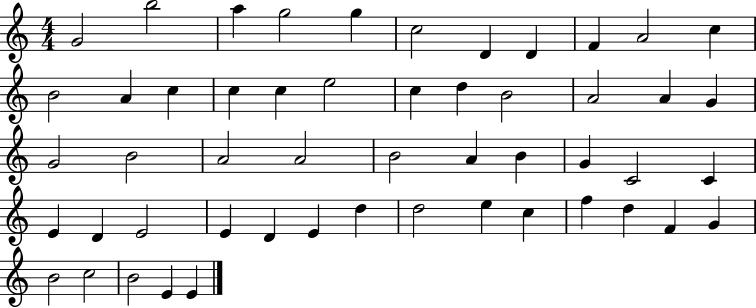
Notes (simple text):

G4/h B5/h A5/q G5/h G5/q C5/h D4/q D4/q F4/q A4/h C5/q B4/h A4/q C5/q C5/q C5/q E5/h C5/q D5/q B4/h A4/h A4/q G4/q G4/h B4/h A4/h A4/h B4/h A4/q B4/q G4/q C4/h C4/q E4/q D4/q E4/h E4/q D4/q E4/q D5/q D5/h E5/q C5/q F5/q D5/q F4/q G4/q B4/h C5/h B4/h E4/q E4/q